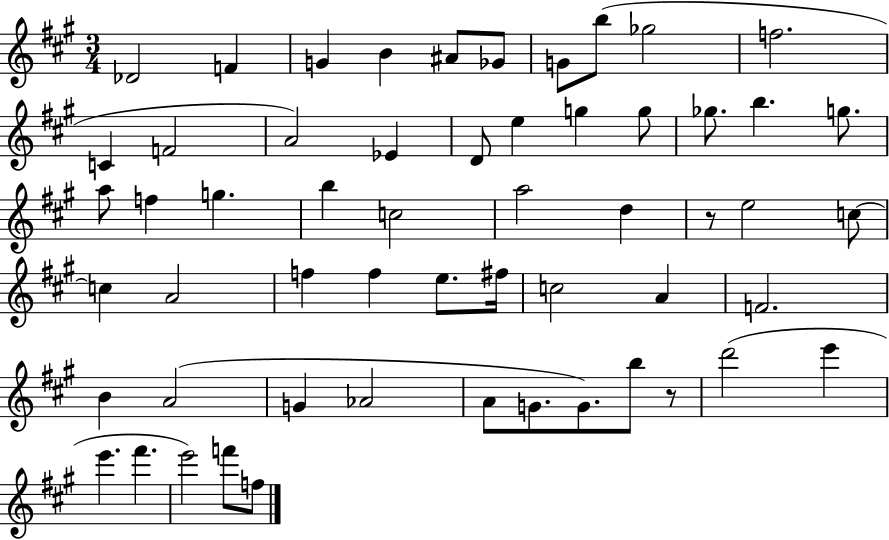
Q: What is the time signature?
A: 3/4